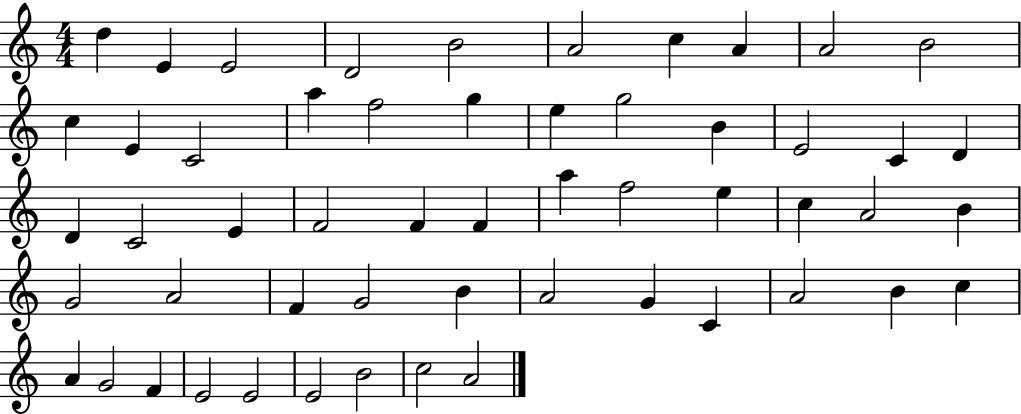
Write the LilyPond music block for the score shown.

{
  \clef treble
  \numericTimeSignature
  \time 4/4
  \key c \major
  d''4 e'4 e'2 | d'2 b'2 | a'2 c''4 a'4 | a'2 b'2 | \break c''4 e'4 c'2 | a''4 f''2 g''4 | e''4 g''2 b'4 | e'2 c'4 d'4 | \break d'4 c'2 e'4 | f'2 f'4 f'4 | a''4 f''2 e''4 | c''4 a'2 b'4 | \break g'2 a'2 | f'4 g'2 b'4 | a'2 g'4 c'4 | a'2 b'4 c''4 | \break a'4 g'2 f'4 | e'2 e'2 | e'2 b'2 | c''2 a'2 | \break \bar "|."
}